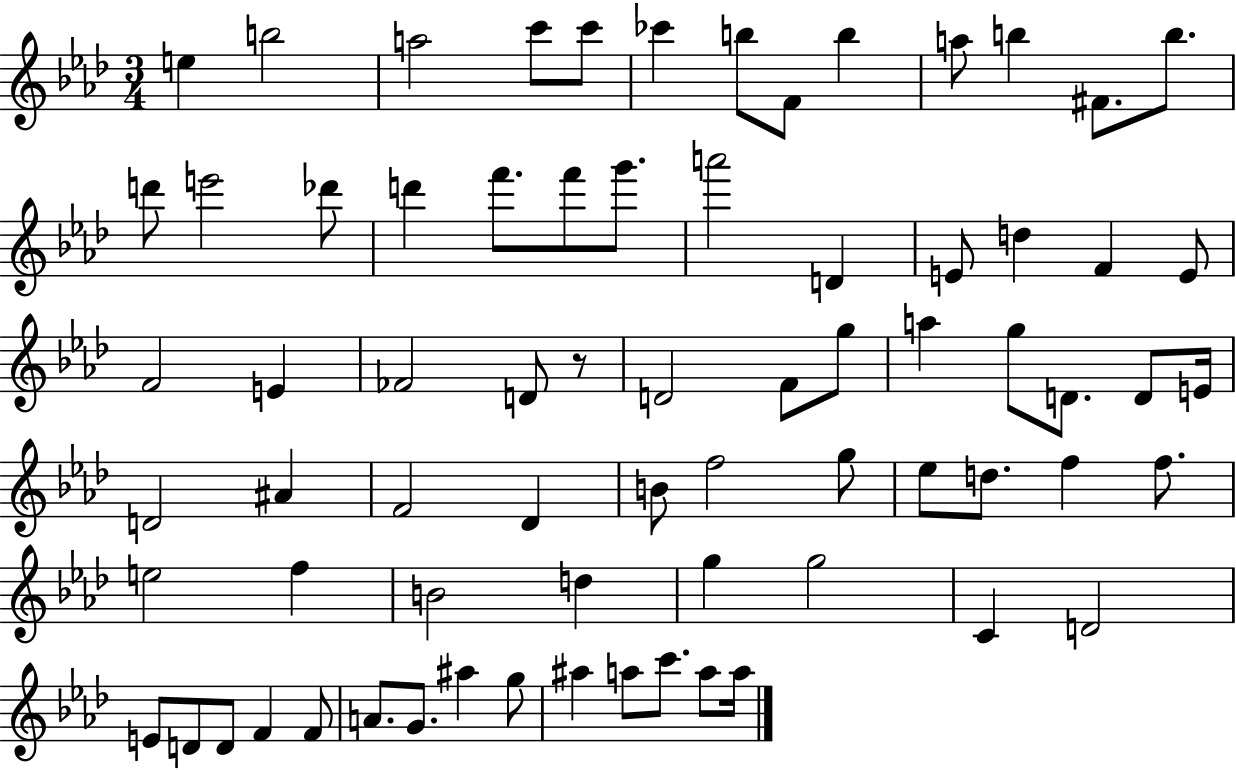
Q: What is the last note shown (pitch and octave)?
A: A5